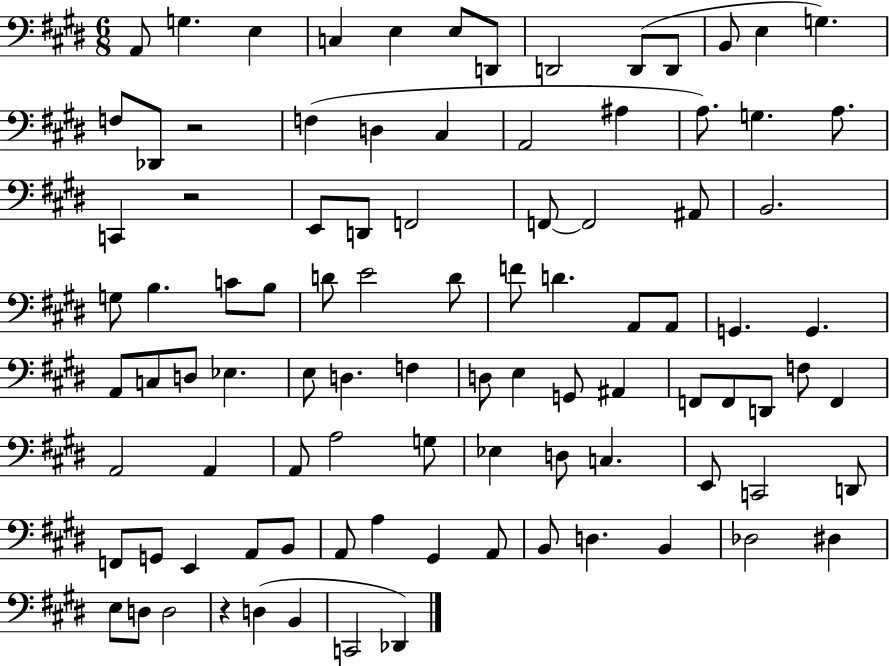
{
  \clef bass
  \numericTimeSignature
  \time 6/8
  \key e \major
  a,8 g4. e4 | c4 e4 e8 d,8 | d,2 d,8( d,8 | b,8 e4 g4.) | \break f8 des,8 r2 | f4( d4 cis4 | a,2 ais4 | a8.) g4. a8. | \break c,4 r2 | e,8 d,8 f,2 | f,8~ f,2 ais,8 | b,2. | \break g8 b4. c'8 b8 | d'8 e'2 d'8 | f'8 d'4. a,8 a,8 | g,4. g,4. | \break a,8 c8 d8 ees4. | e8 d4. f4 | d8 e4 g,8 ais,4 | f,8 f,8 d,8 f8 f,4 | \break a,2 a,4 | a,8 a2 g8 | ees4 d8 c4. | e,8 c,2 d,8 | \break f,8 g,8 e,4 a,8 b,8 | a,8 a4 gis,4 a,8 | b,8 d4. b,4 | des2 dis4 | \break e8 d8 d2 | r4 d4( b,4 | c,2 des,4) | \bar "|."
}